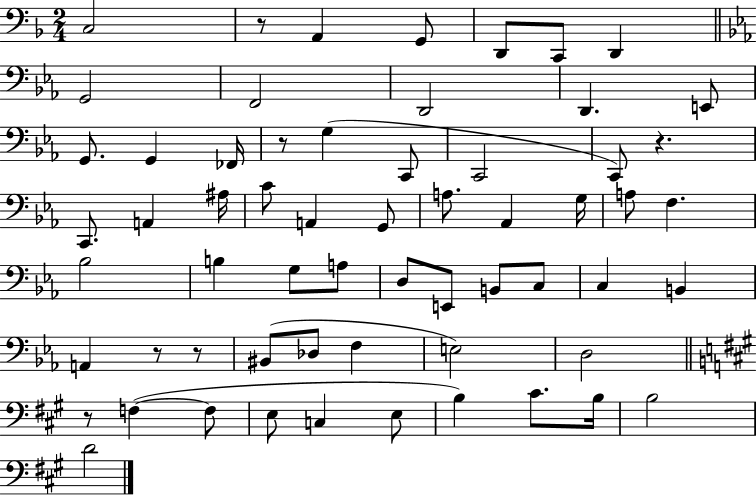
C3/h R/e A2/q G2/e D2/e C2/e D2/q G2/h F2/h D2/h D2/q. E2/e G2/e. G2/q Fb2/s R/e G3/q C2/e C2/h C2/e R/q. C2/e. A2/q A#3/s C4/e A2/q G2/e A3/e. Ab2/q G3/s A3/e F3/q. Bb3/h B3/q G3/e A3/e D3/e E2/e B2/e C3/e C3/q B2/q A2/q R/e R/e B#2/e Db3/e F3/q E3/h D3/h R/e F3/q F3/e E3/e C3/q E3/e B3/q C#4/e. B3/s B3/h D4/h